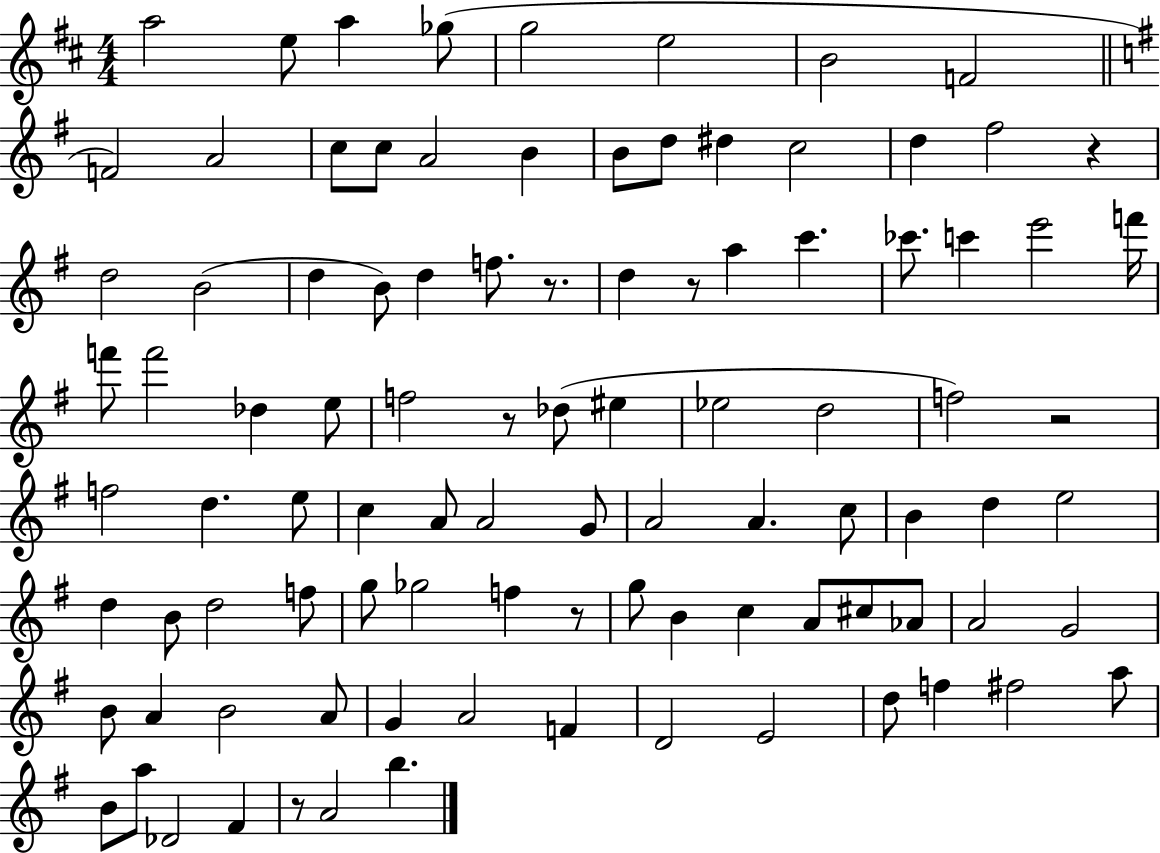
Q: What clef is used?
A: treble